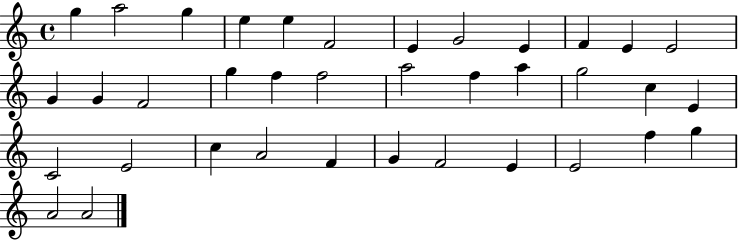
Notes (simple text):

G5/q A5/h G5/q E5/q E5/q F4/h E4/q G4/h E4/q F4/q E4/q E4/h G4/q G4/q F4/h G5/q F5/q F5/h A5/h F5/q A5/q G5/h C5/q E4/q C4/h E4/h C5/q A4/h F4/q G4/q F4/h E4/q E4/h F5/q G5/q A4/h A4/h